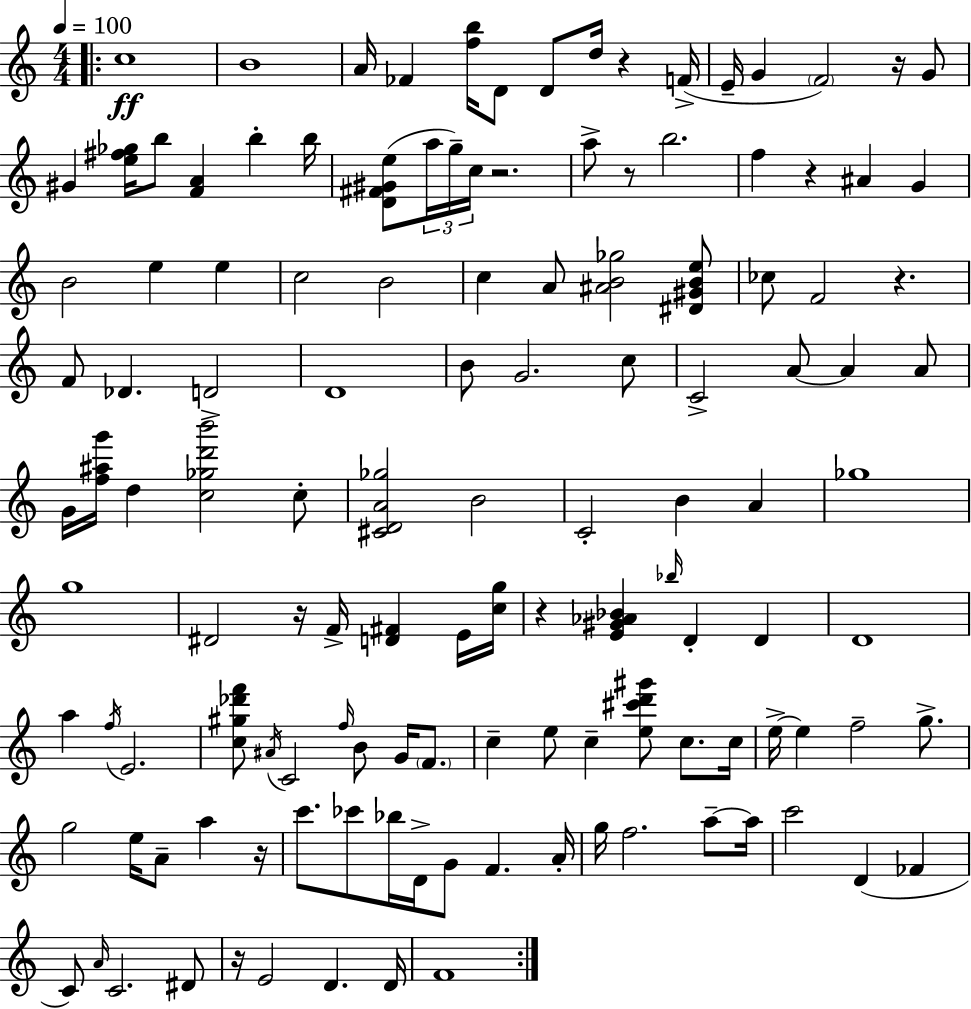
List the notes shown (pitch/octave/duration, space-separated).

C5/w B4/w A4/s Fb4/q [F5,B5]/s D4/e D4/e D5/s R/q F4/s E4/s G4/q F4/h R/s G4/e G#4/q [E5,F#5,Gb5]/s B5/e [F4,A4]/q B5/q B5/s [D4,F#4,G#4,E5]/e 3(A5/s G5/s C5/s) R/h. A5/e R/e B5/h. F5/q R/q A#4/q G4/q B4/h E5/q E5/q C5/h B4/h C5/q A4/e [A#4,B4,Gb5]/h [D#4,G#4,B4,E5]/e Cb5/e F4/h R/q. F4/e Db4/q. D4/h D4/w B4/e G4/h. C5/e C4/h A4/e A4/q A4/e G4/s [F5,A#5,G6]/s D5/q [C5,Gb5,D6,B6]/h C5/e [C#4,D4,A4,Gb5]/h B4/h C4/h B4/q A4/q Gb5/w G5/w D#4/h R/s F4/s [D4,F#4]/q E4/s [C5,G5]/s R/q [E4,G#4,Ab4,Bb4]/q {Bb5/s} D4/q D4/q D4/w A5/q {F5/s} E4/h. [C5,G#5,Db6,F6]/e {A#4/s} C4/h {F5/s} B4/e G4/s F4/e. C5/q E5/e C5/q [E5,C#6,D6,G#6]/e C5/e. C5/s E5/s E5/q F5/h G5/e. G5/h E5/s A4/e A5/q R/s C6/e. Cb6/e Bb5/s D4/s G4/e F4/q. A4/s G5/s F5/h. A5/e A5/s C6/h D4/q Fb4/q C4/e {A4/s} C4/h. D#4/e R/s E4/h D4/q. D4/s F4/w